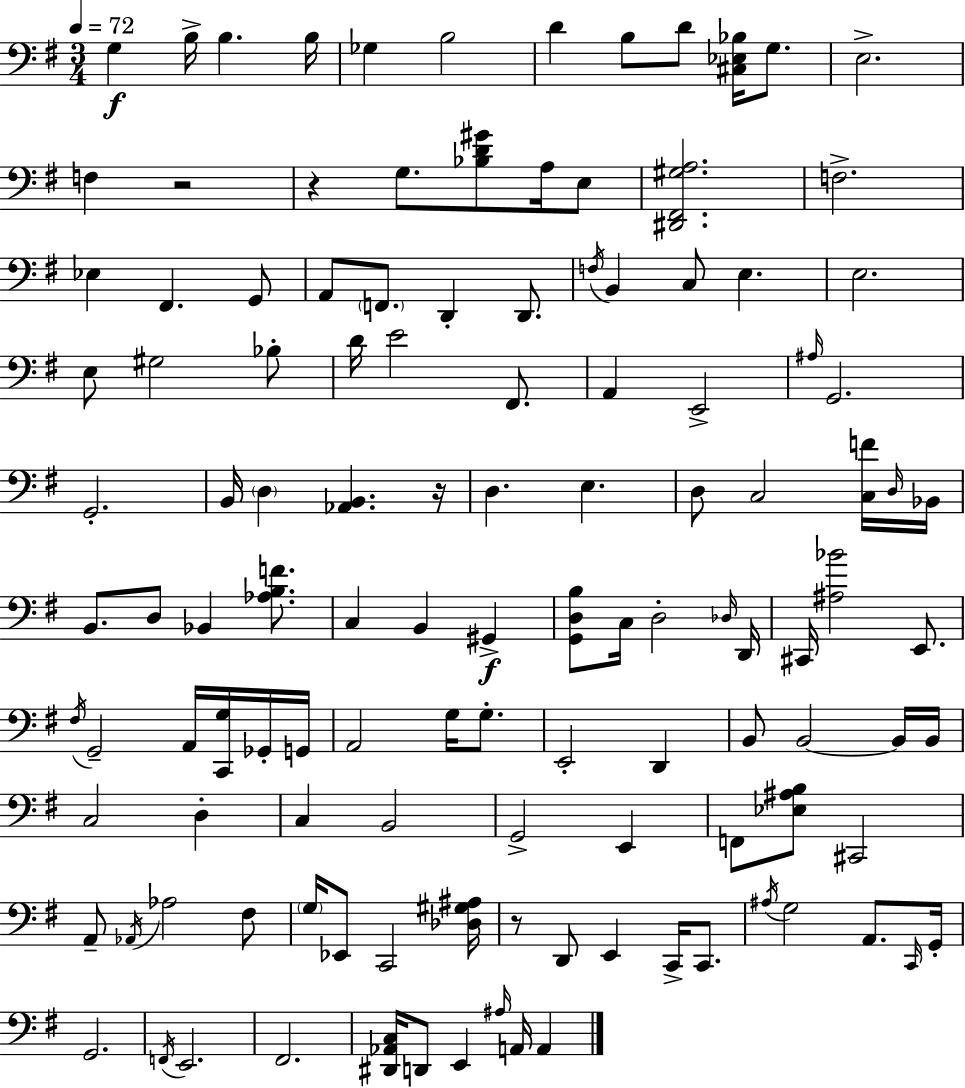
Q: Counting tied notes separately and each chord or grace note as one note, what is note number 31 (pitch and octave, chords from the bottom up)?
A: E3